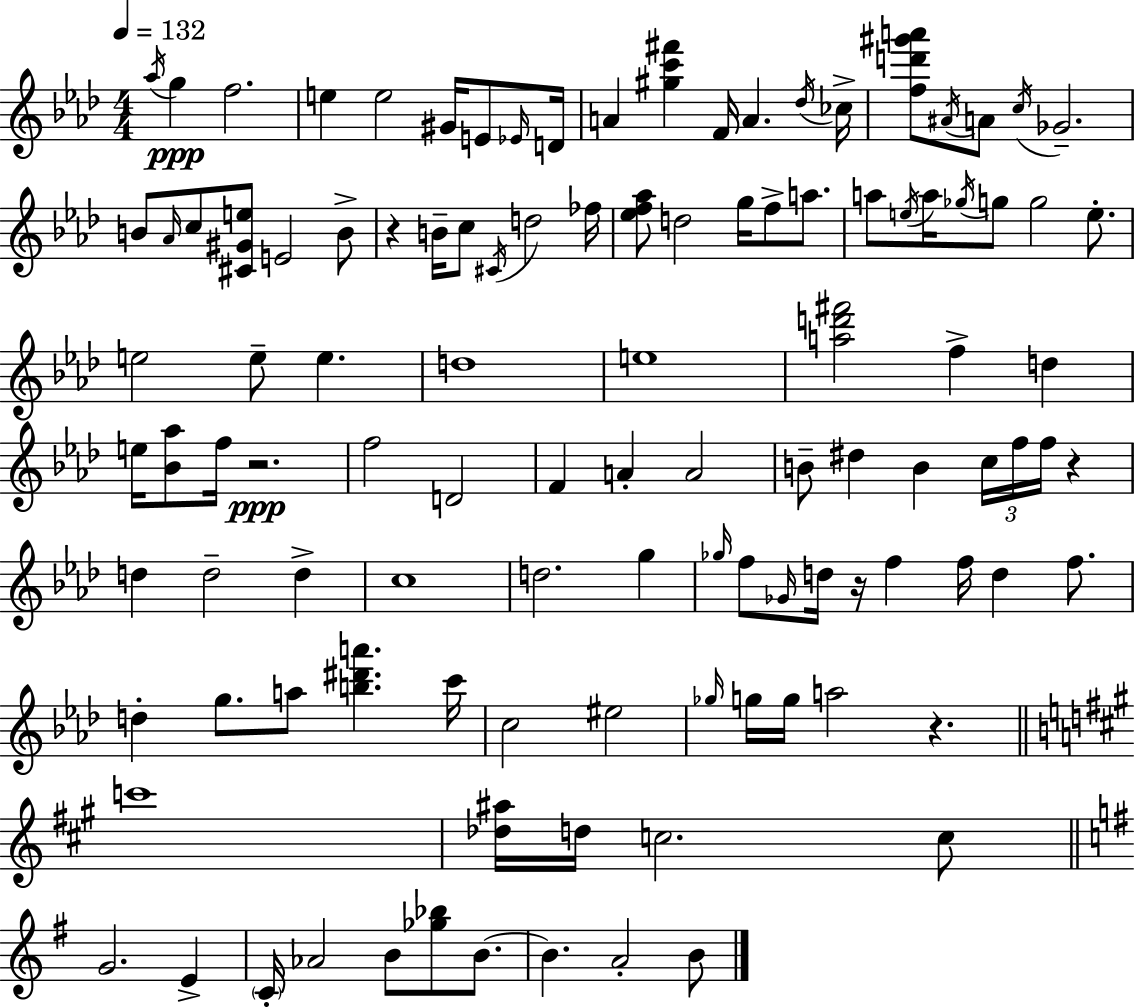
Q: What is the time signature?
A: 4/4